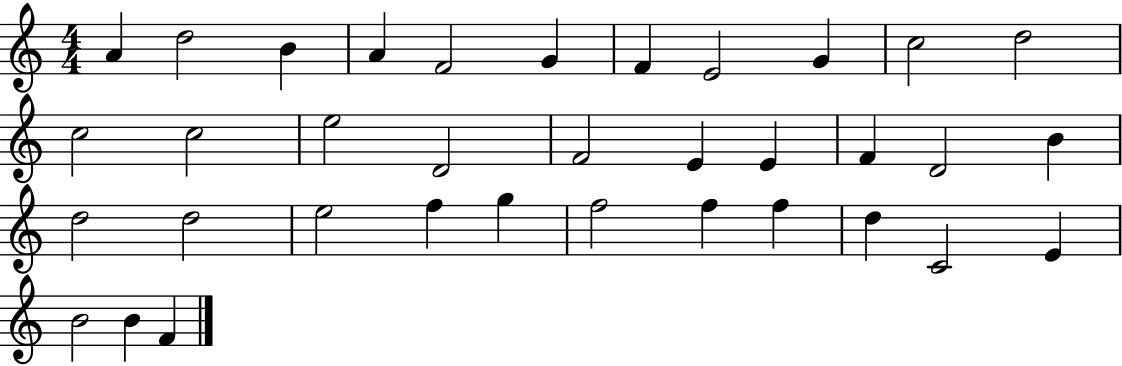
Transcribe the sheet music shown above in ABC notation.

X:1
T:
M:4/4
L:1/8
K:C
A2 d4 B2 | A2 F4 G2 | F2 E4 G2 | c4 d4 |
c4 c4 | e4 D4 | F4 E2 E2 | F2 D4 B2 |
d4 d4 | e4 f2 g2 | f4 f2 f2 | d2 C4 E2 |
B4 B2 F2 |]